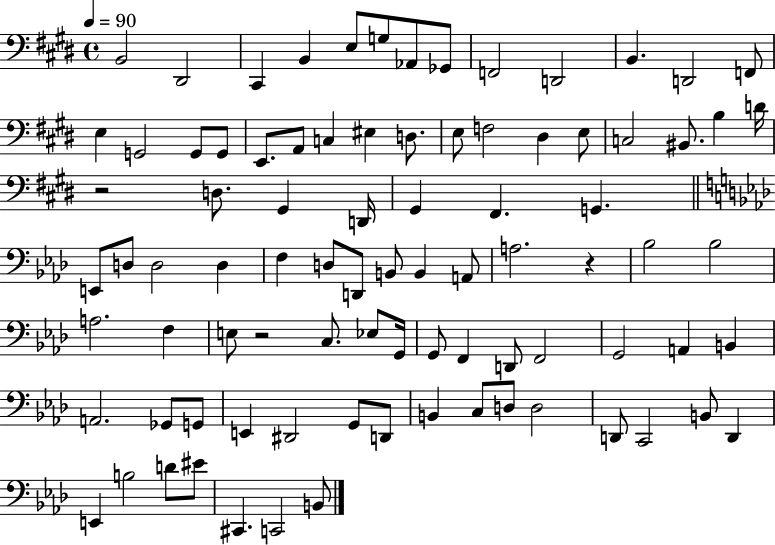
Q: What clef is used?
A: bass